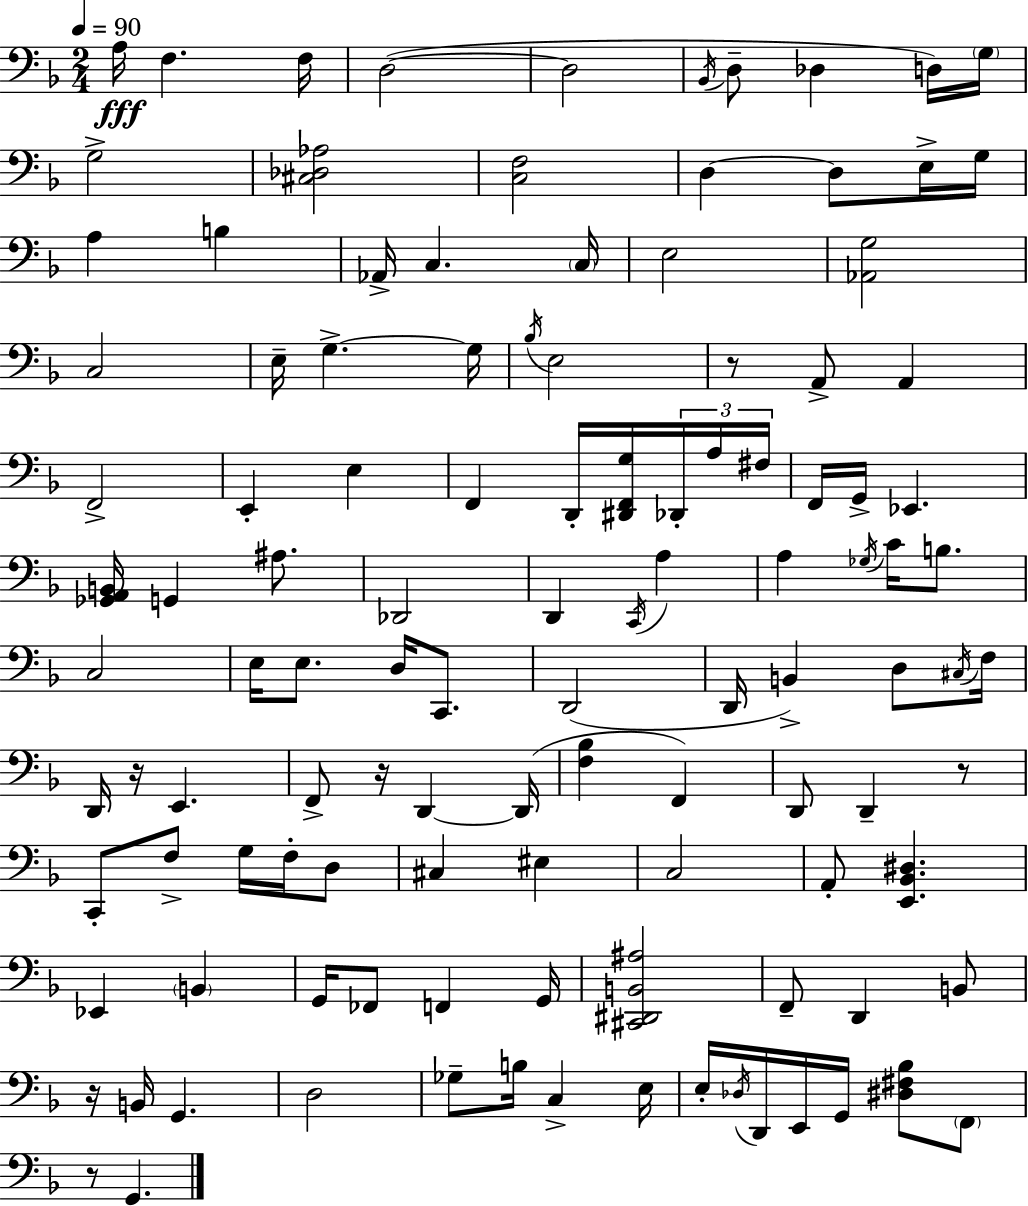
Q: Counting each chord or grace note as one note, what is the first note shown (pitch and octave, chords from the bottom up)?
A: A3